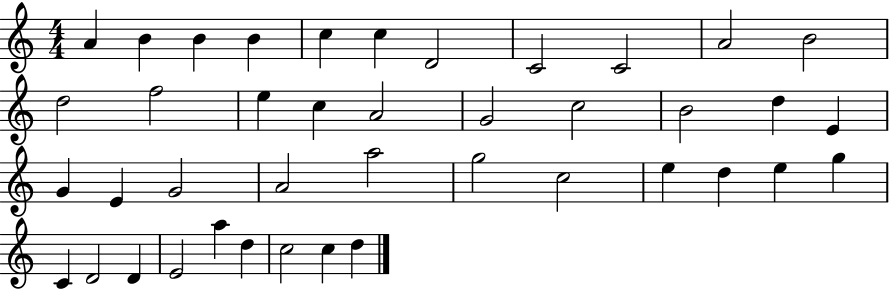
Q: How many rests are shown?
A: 0